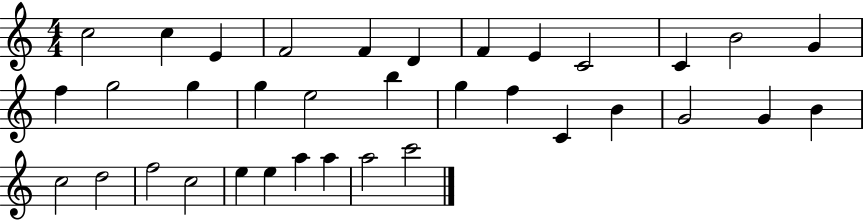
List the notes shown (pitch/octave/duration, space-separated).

C5/h C5/q E4/q F4/h F4/q D4/q F4/q E4/q C4/h C4/q B4/h G4/q F5/q G5/h G5/q G5/q E5/h B5/q G5/q F5/q C4/q B4/q G4/h G4/q B4/q C5/h D5/h F5/h C5/h E5/q E5/q A5/q A5/q A5/h C6/h